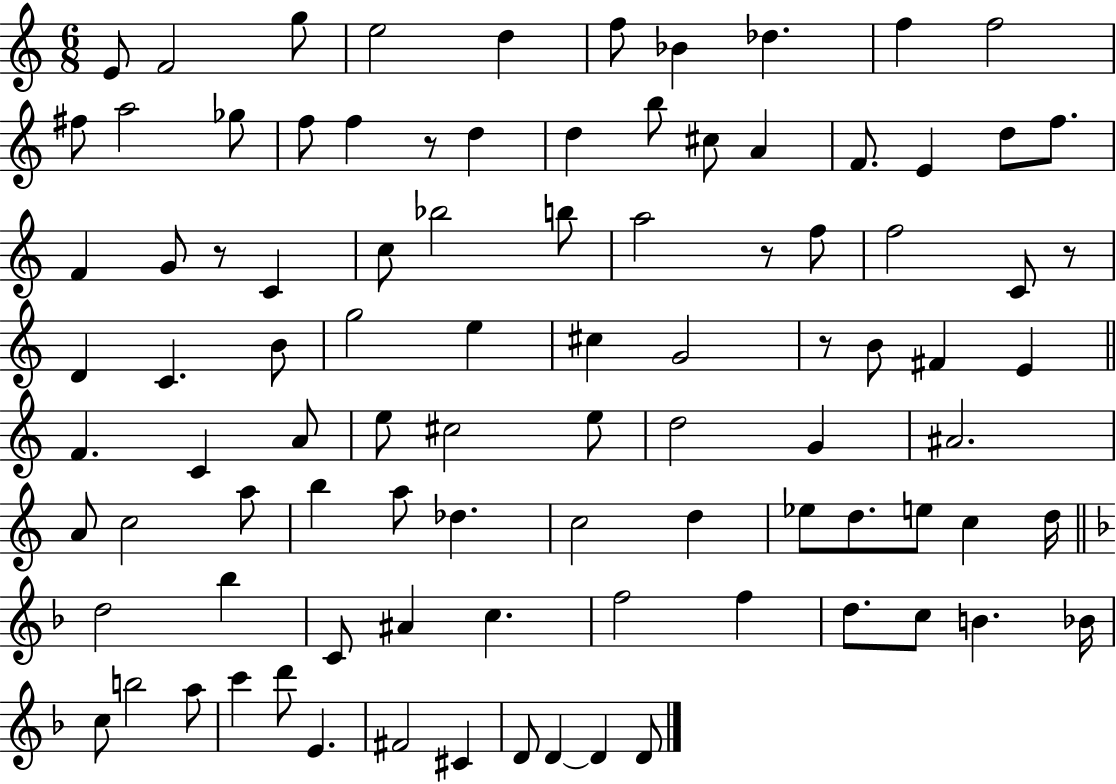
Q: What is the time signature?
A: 6/8